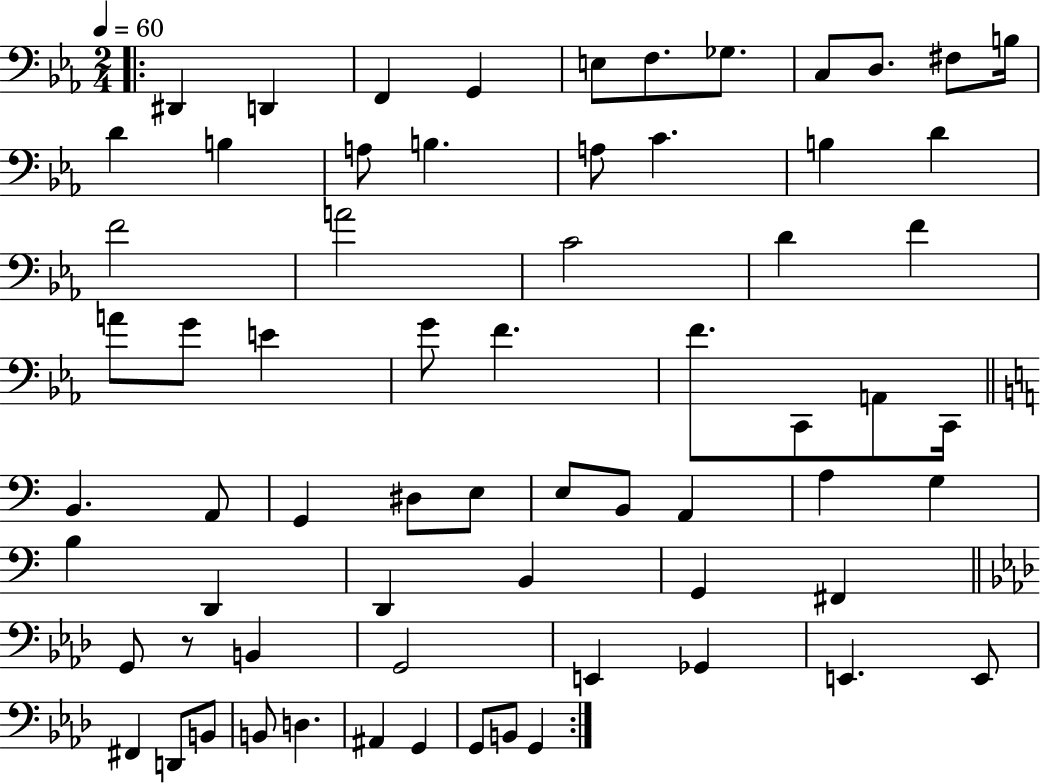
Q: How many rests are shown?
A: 1